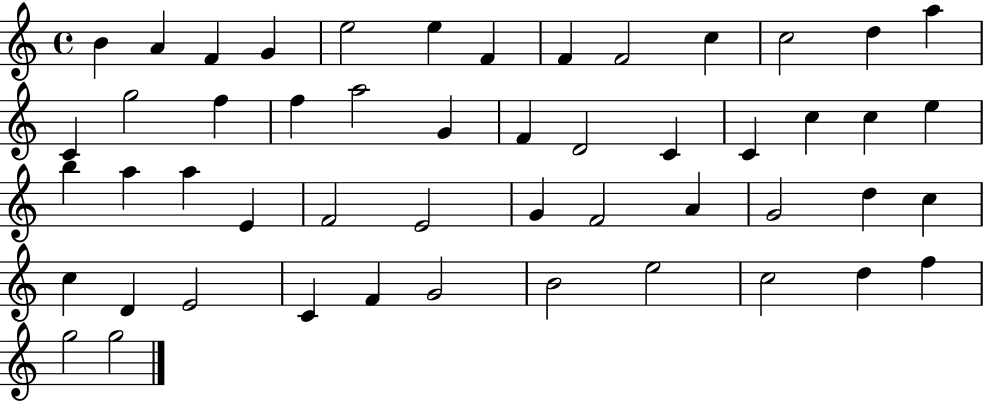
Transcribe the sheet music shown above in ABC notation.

X:1
T:
M:C
L:1/8
K:C
B2 A2 F2 G2 | e4 e2 F2 | F2 F4 c2 | c4 d2 a2 |
C2 g4 f2 | f2 a4 G2 | F2 D4 C2 | C2 c2 c2 e2 |
b2 a2 a2 E2 | F4 E4 | G2 F4 A2 | G4 d2 c2 |
c2 D2 E4 | C2 F2 G4 | B4 e4 | c4 d2 f2 |
g4 g4 |]